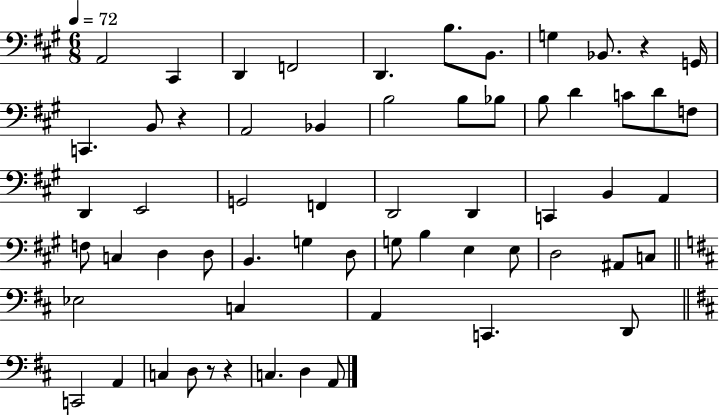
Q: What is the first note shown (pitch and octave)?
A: A2